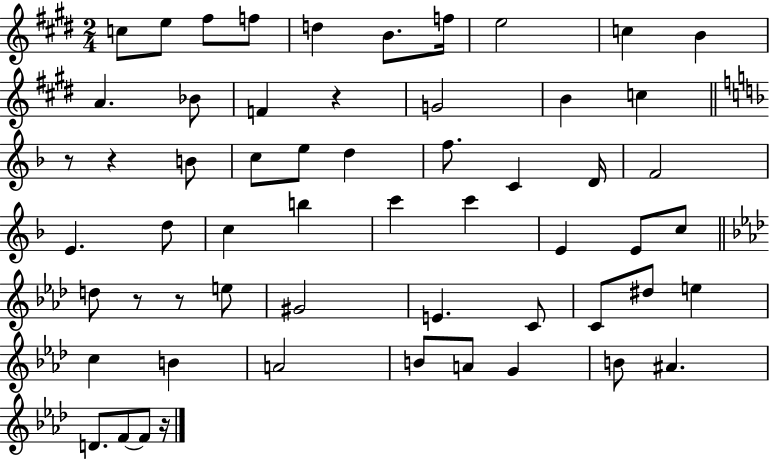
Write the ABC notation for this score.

X:1
T:
M:2/4
L:1/8
K:E
=c e f =f | =d2 B3/2 =f/2 | e4 | =c2 B2 |
A3 _B | =F2 z2 | =G4 | B2 =c2 ||
K:F
z z2 =B | c e d2 | f3/2 C2 D/2 | F4 |
E3 d | c2 =b2 | c'2 c'2 | E2 E c ||
K:Fm
=d z z =e | ^G4 | =E3 C | C ^d =e2 |
c2 =B2 | =A4 | =B =A G2 | =B ^A3 |
=D3/2 F- F z/2 |]